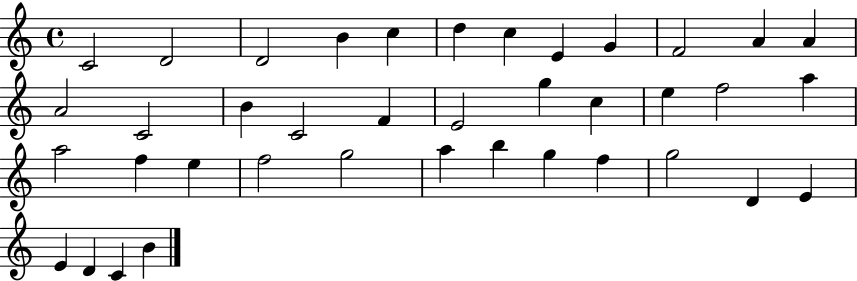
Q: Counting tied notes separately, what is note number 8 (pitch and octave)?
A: E4